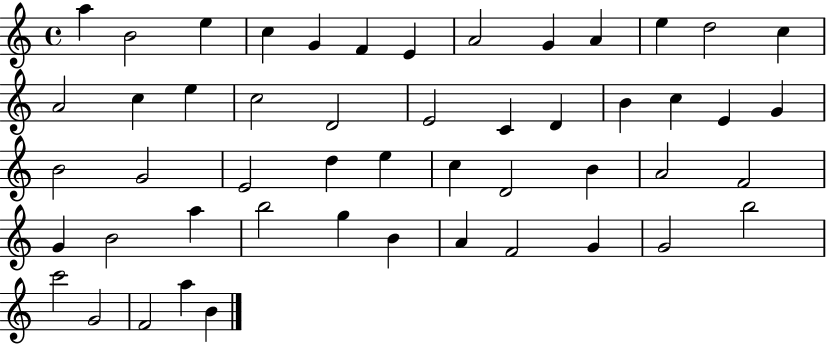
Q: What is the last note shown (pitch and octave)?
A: B4